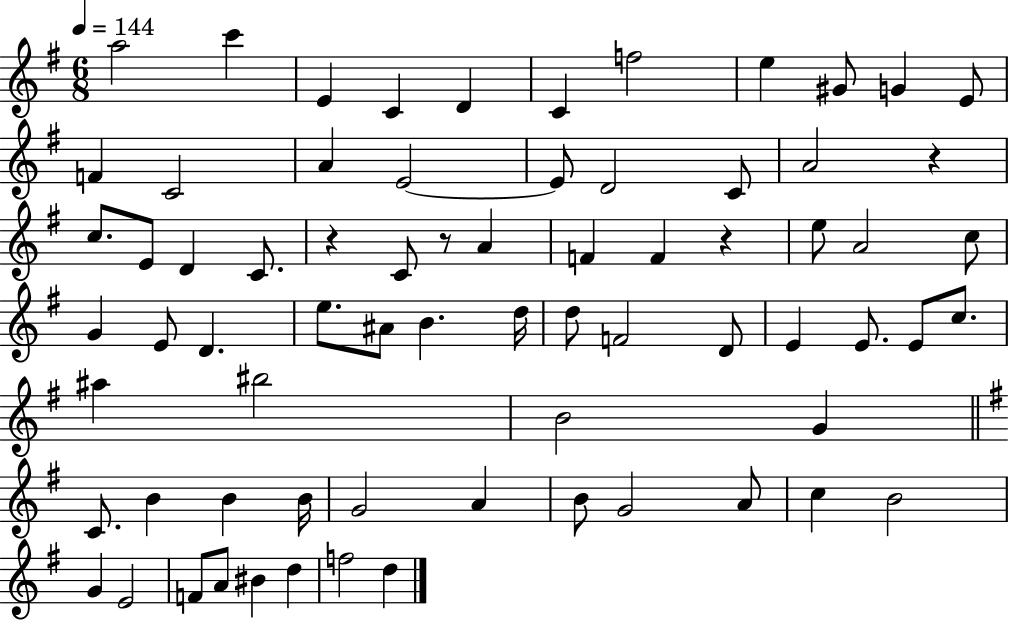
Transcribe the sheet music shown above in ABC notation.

X:1
T:
M:6/8
L:1/8
Q:1/4=144
K:G
a4 c'2 | E2 C2 D2 | C2 =f4 | e2 ^G =G2 E |
=F2 C4 | A2 E4- | E D4 C | A4 z2 |
c3/2 E D2 C3/2 | z2 C z A2 | =F2 =F2 z2 | e A4 c |
G2 E D3 | e3/2 ^A B3 d/2 | d =F4 D | E2 E3/2 E c3/2 |
^a2 ^b4 | B4 G2 ||
K:G
C3/2 B2 B2 B/2 | G4 A2 | B G4 A | c2 B4 |
G2 E4 | =F A ^B2 d2 | =f4 d2 |]